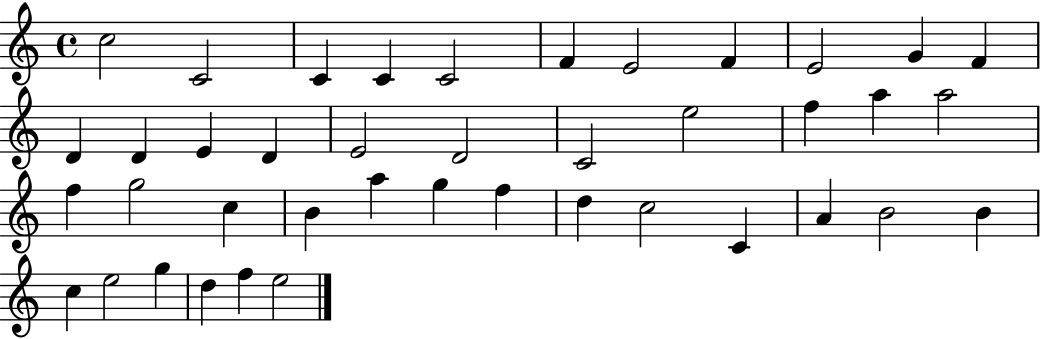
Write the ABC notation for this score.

X:1
T:
M:C
L:1/8
K:C
c4 C4 | C2 C2 C4 | F2 E4 F2 | E4 G2 F2 |
D2 D2 E2 D2 | E4 D4 | C4 e4 | f2 a2 a4 |
f2 g4 c2 | B2 a2 g2 f2 | d2 c4 C2 | A2 B4 B2 |
c2 e4 g2 | d2 f2 e4 |]